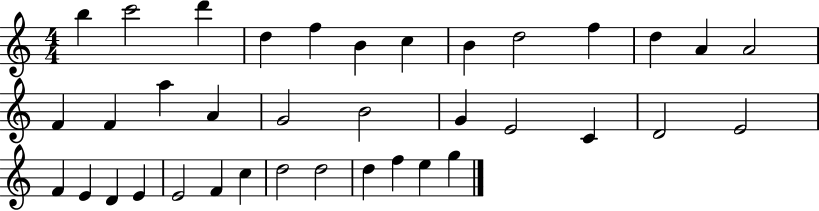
X:1
T:
M:4/4
L:1/8
K:C
b2 c'4 d'2 | d2 f2 B2 c2 | B2 d4 f2 | d2 A2 A4 |
F2 F2 a2 A2 | G4 B4 | G2 E4 C2 | D4 E4 |
F2 E2 D2 E2 | E4 F2 c2 | d4 d4 | d2 f2 e2 g2 |]